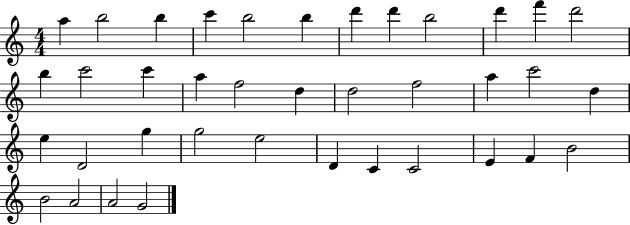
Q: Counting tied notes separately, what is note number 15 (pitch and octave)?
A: C6